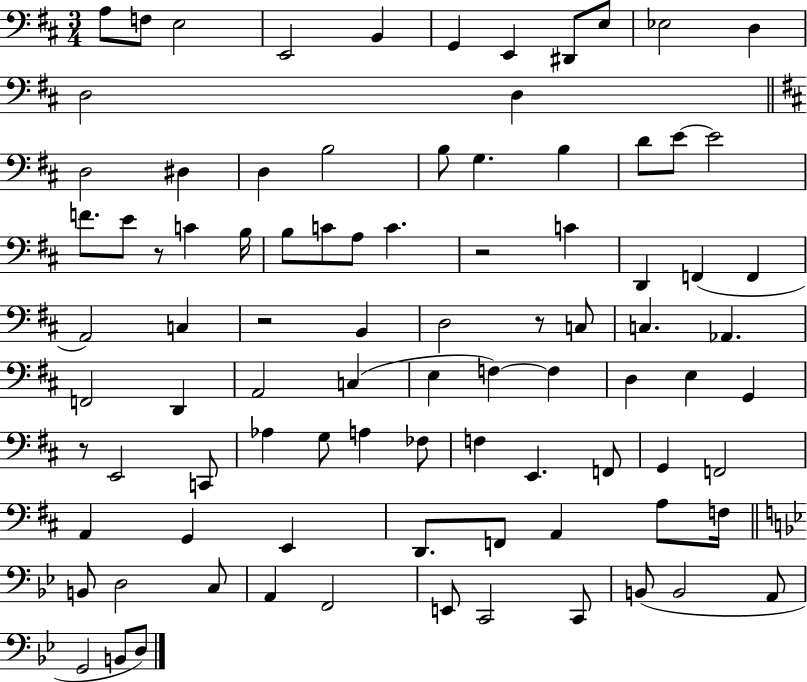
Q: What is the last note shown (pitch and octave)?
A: D3